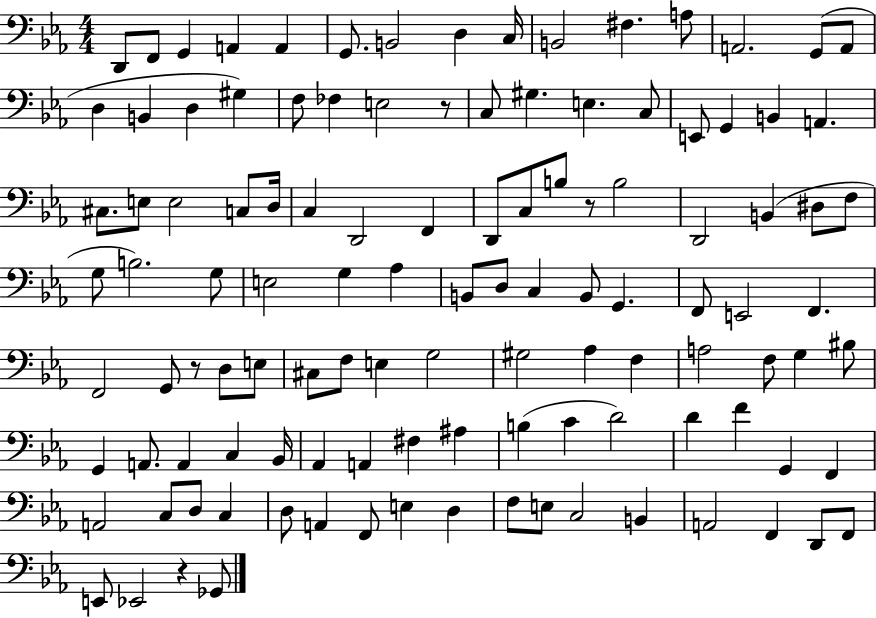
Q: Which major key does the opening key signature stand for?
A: Eb major